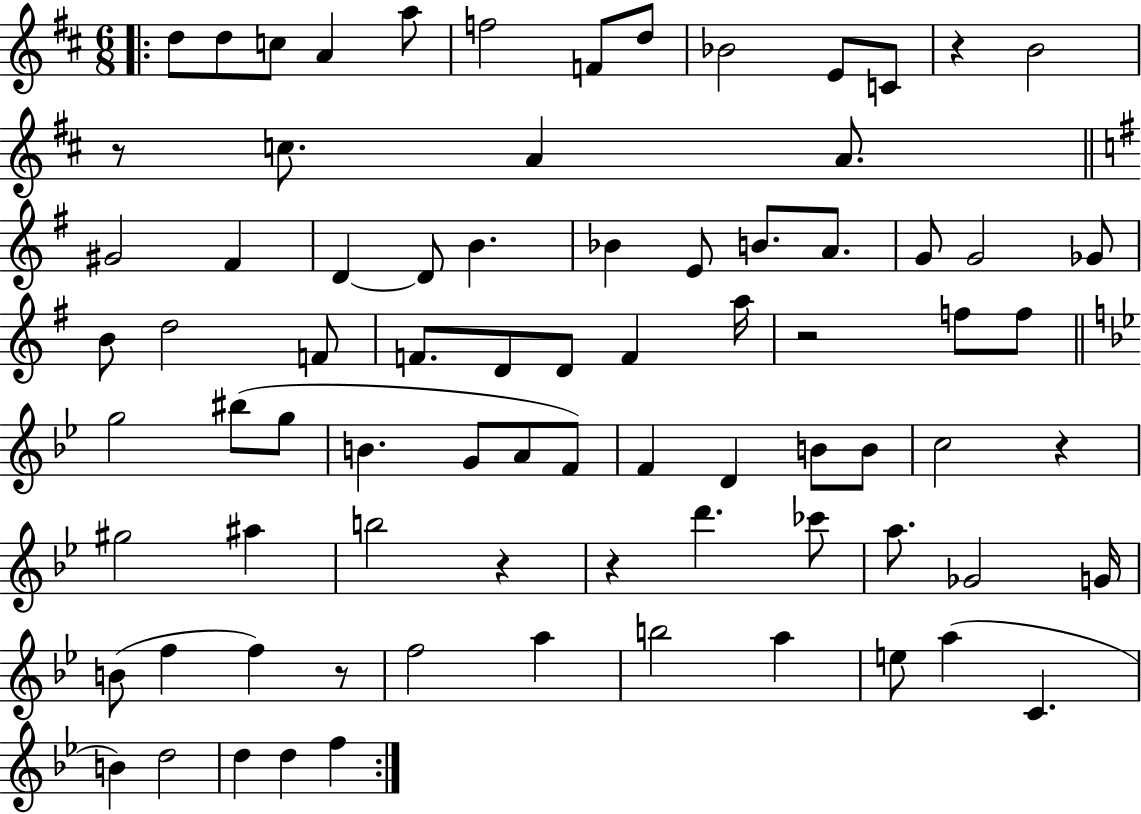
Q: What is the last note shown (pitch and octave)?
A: F5